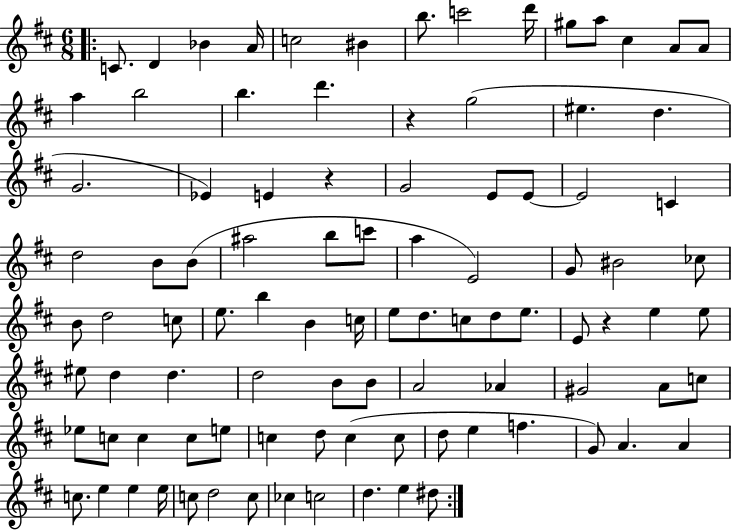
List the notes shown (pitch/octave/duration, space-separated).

C4/e. D4/q Bb4/q A4/s C5/h B#4/q B5/e. C6/h D6/s G#5/e A5/e C#5/q A4/e A4/e A5/q B5/h B5/q. D6/q. R/q G5/h E#5/q. D5/q. G4/h. Eb4/q E4/q R/q G4/h E4/e E4/e E4/h C4/q D5/h B4/e B4/e A#5/h B5/e C6/e A5/q E4/h G4/e B#4/h Cb5/e B4/e D5/h C5/e E5/e. B5/q B4/q C5/s E5/e D5/e. C5/e D5/e E5/e. E4/e R/q E5/q E5/e E#5/e D5/q D5/q. D5/h B4/e B4/e A4/h Ab4/q G#4/h A4/e C5/e Eb5/e C5/e C5/q C5/e E5/e C5/q D5/e C5/q C5/e D5/e E5/q F5/q. G4/e A4/q. A4/q C5/e. E5/q E5/q E5/s C5/e D5/h C5/e Cb5/q C5/h D5/q. E5/q D#5/e